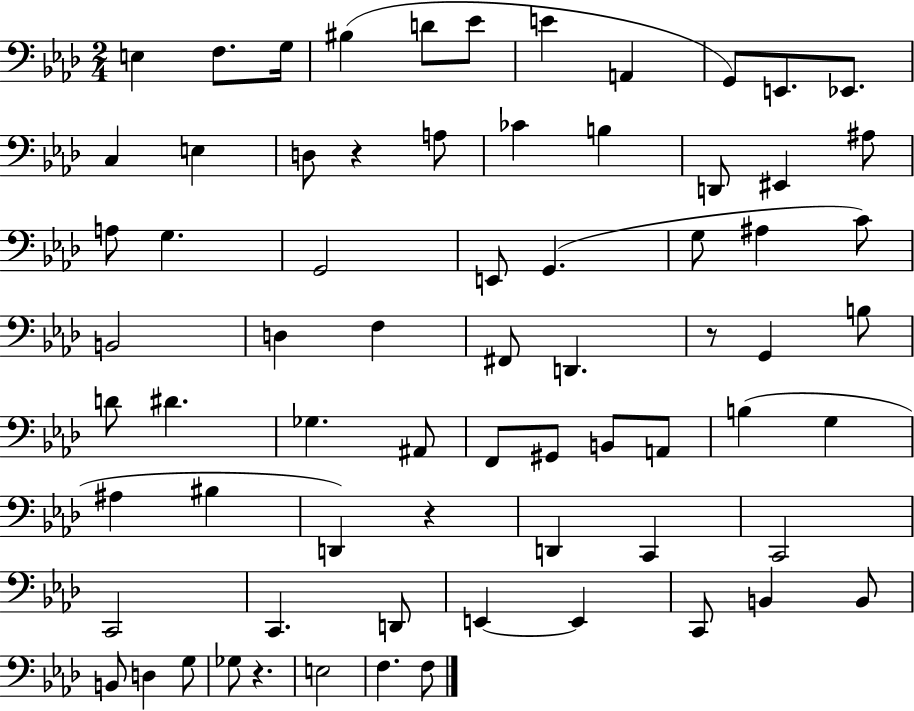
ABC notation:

X:1
T:
M:2/4
L:1/8
K:Ab clef=bass
=E,2 F,3/2 G,/2 | (^B,2 =D E | =E2 =A,,2 | G,,) =E,,3/2 _E,,3/2 |
C,2 =E,2 | =D, z2 =A, | _C2 =B,2 | =D,, ^E,,2 ^A, |
=A, G,3 | G,,4 | =E,, (G,,3 | G, ^A,2 C) |
=B,,4 | =D,2 F,2 | ^F,, =D,,3 | z G,,2 =B, |
=D ^D3 | _G,3 ^A,, | F,, ^G,, =B,, =A,, | (=B,2 G,2 |
^A,2 ^B,2 | =D,,2) z2 | =D,,2 C,,2 | C,,4 |
C,,4 | C,,3 =D,, | =E,,2- =E,,2 | C,, =B,,2 =B,, |
=B,, =D,2 G, | _G, z3 | =E,4 | F,3 F, |]